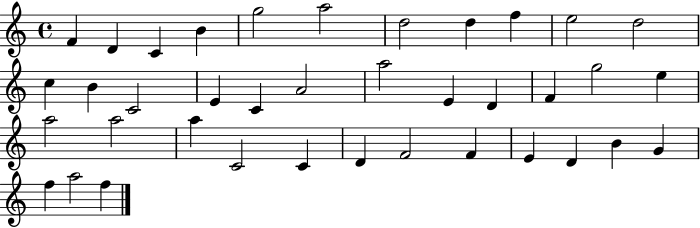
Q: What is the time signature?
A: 4/4